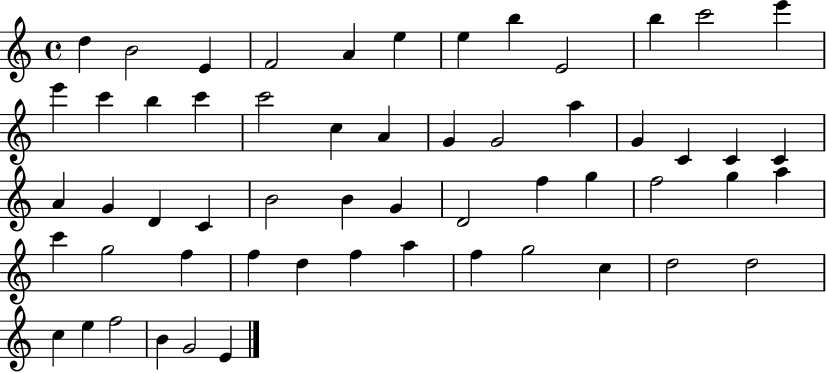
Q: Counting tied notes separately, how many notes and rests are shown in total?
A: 57